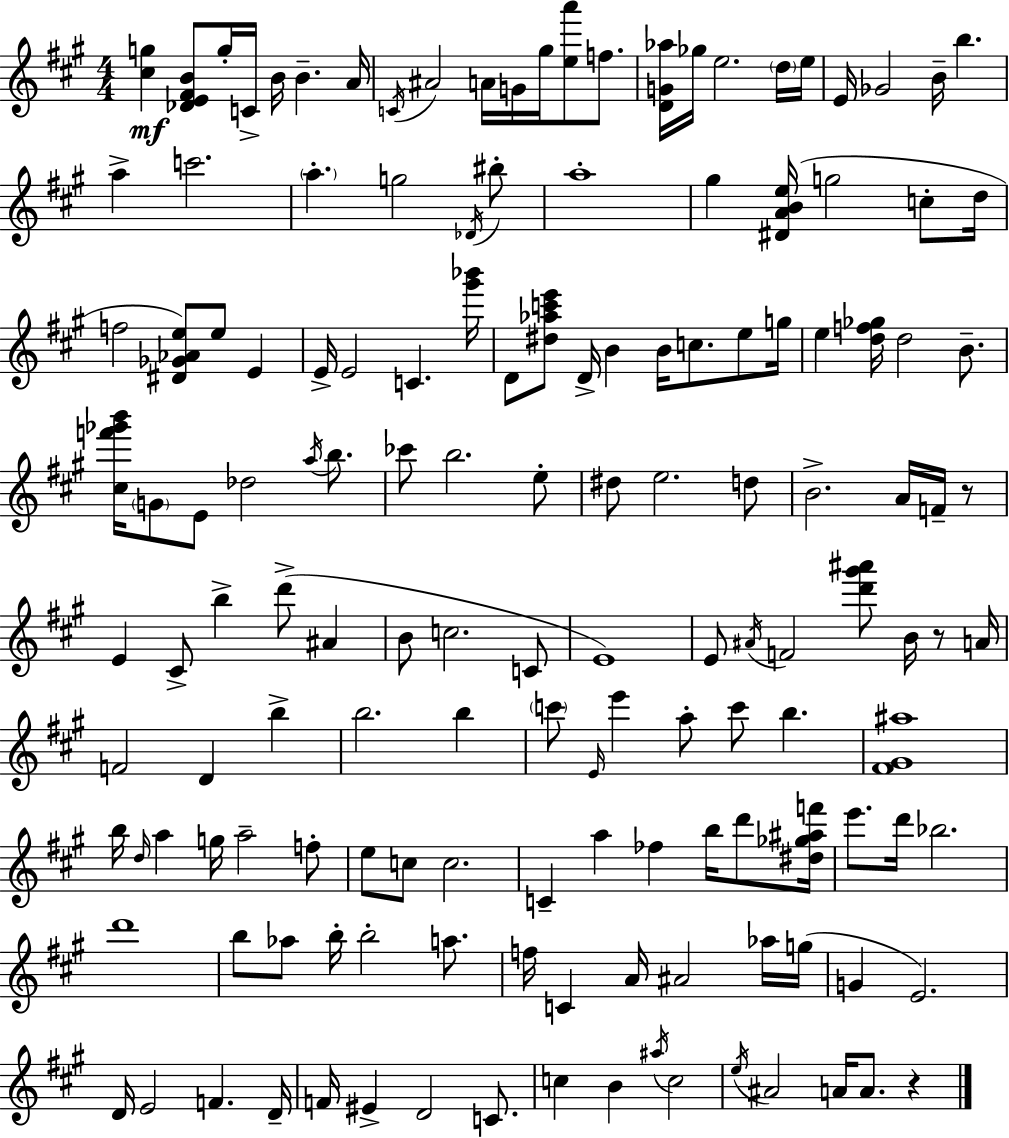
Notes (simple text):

[C#5,G5]/q [Db4,E4,F#4,B4]/e G5/s C4/s B4/s B4/q. A4/s {C4/s} A#4/h A4/s G4/s G#5/s [E5,A6]/e F5/e. [D4,G4,Ab5]/s Gb5/s E5/h. D5/s E5/s E4/s Gb4/h B4/s B5/q. A5/q C6/h. A5/q. G5/h {Db4/s} B#5/e A5/w G#5/q [D#4,A4,B4,E5]/s G5/h C5/e D5/s F5/h [D#4,Gb4,Ab4,E5]/e E5/e E4/q E4/s E4/h C4/q. [G#6,Bb6]/s D4/e [D#5,Ab5,C6,E6]/e D4/s B4/q B4/s C5/e. E5/e G5/s E5/q [D5,F5,Gb5]/s D5/h B4/e. [C#5,F6,Gb6,B6]/s G4/e E4/e Db5/h {A5/s} B5/e. Cb6/e B5/h. E5/e D#5/e E5/h. D5/e B4/h. A4/s F4/s R/e E4/q C#4/e B5/q D6/e A#4/q B4/e C5/h. C4/e E4/w E4/e {A#4/s} F4/h [D6,G#6,A#6]/e B4/s R/e A4/s F4/h D4/q B5/q B5/h. B5/q C6/e {E4/s} E6/q A5/e C6/e B5/q. [F#4,G#4,A#5]/w B5/s {D5/s} A5/q G5/s A5/h F5/e E5/e C5/e C5/h. C4/q A5/q Fb5/q B5/s D6/e [D#5,Gb5,A#5,F6]/s E6/e. D6/s Bb5/h. D6/w B5/e Ab5/e B5/s B5/h A5/e. F5/s C4/q A4/s A#4/h Ab5/s G5/s G4/q E4/h. D4/s E4/h F4/q. D4/s F4/s E#4/q D4/h C4/e. C5/q B4/q {A#5/s} C5/h {E5/s} A#4/h A4/s A4/e. R/q